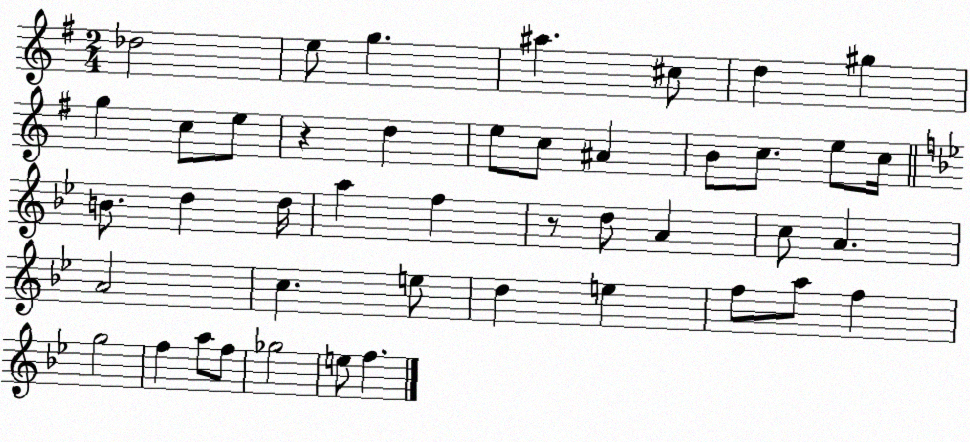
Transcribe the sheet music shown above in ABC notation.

X:1
T:
M:2/4
L:1/8
K:G
_d4 | e g3 | ^a3 ^c | d2 ^g2 |
g2 c e | z2 d2 | e c ^A2 | B c3/2 e c/2 ||
K:Gm
=B3/2 d2 d/2 | a2 f2 | z d A2 | c A3 |
A4 | c3 =e | d2 =e2 | f a f2 |
g4 | f2 a f | _g4 | =e f3 |]